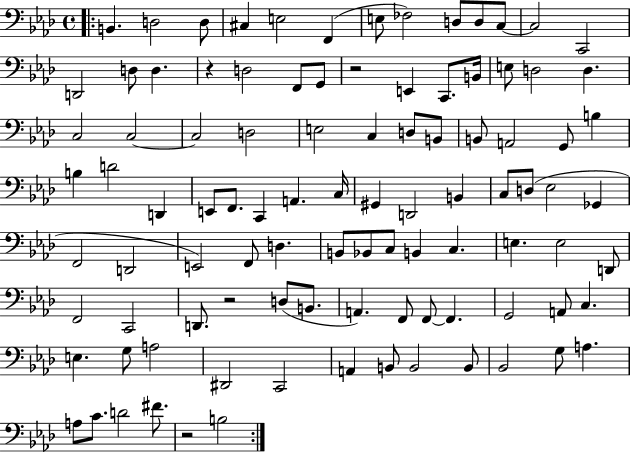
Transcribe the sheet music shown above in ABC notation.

X:1
T:
M:C
L:1/8
K:Ab clef=bass
|: =B,,3 =D,4 =D, | ^C,2 =E,4 (F,,2 | =E, _F,4) =D, =D, C,- | C,4 C,,4 |
=D,,4 =D, =D,3 | z2 =D,4 F,, G,, | z4 =E,,2 C,,3/2 =B,,/2 | =E, =D,4 =D,3 |
C,4 C,4- | C,4 =D,4 | =E,4 C,2 =D, =B,, | =B,, =A,,4 G,, =B,2 |
=B,2 =D4 =D,,2 | =E,, F,,3/2 C,,2 =A,,3 C,/2 | ^G,,2 =D,,4 =B,,2 | C, (=D, E,4 _G,,2 |
F,,4 =D,,4 | =E,,4) F,, =D,3 | =B,, _B,, C, =B,,2 C,3 | =E,3 =E,4 =D,, |
F,,4 C,,4 | =D,,3/2 z4 (=D, =B,,3/2 | =A,,3) F,, F,,- F,,3 | G,,4 =A,, C,3 |
=E,3 G, =A,4 | ^D,,4 C,,4 | =A,,2 =B,, =B,,4 =B,, | B,,4 G, =A,3 |
=A, C3/2 =D4 ^F3/2 | z4 =B,4 :|